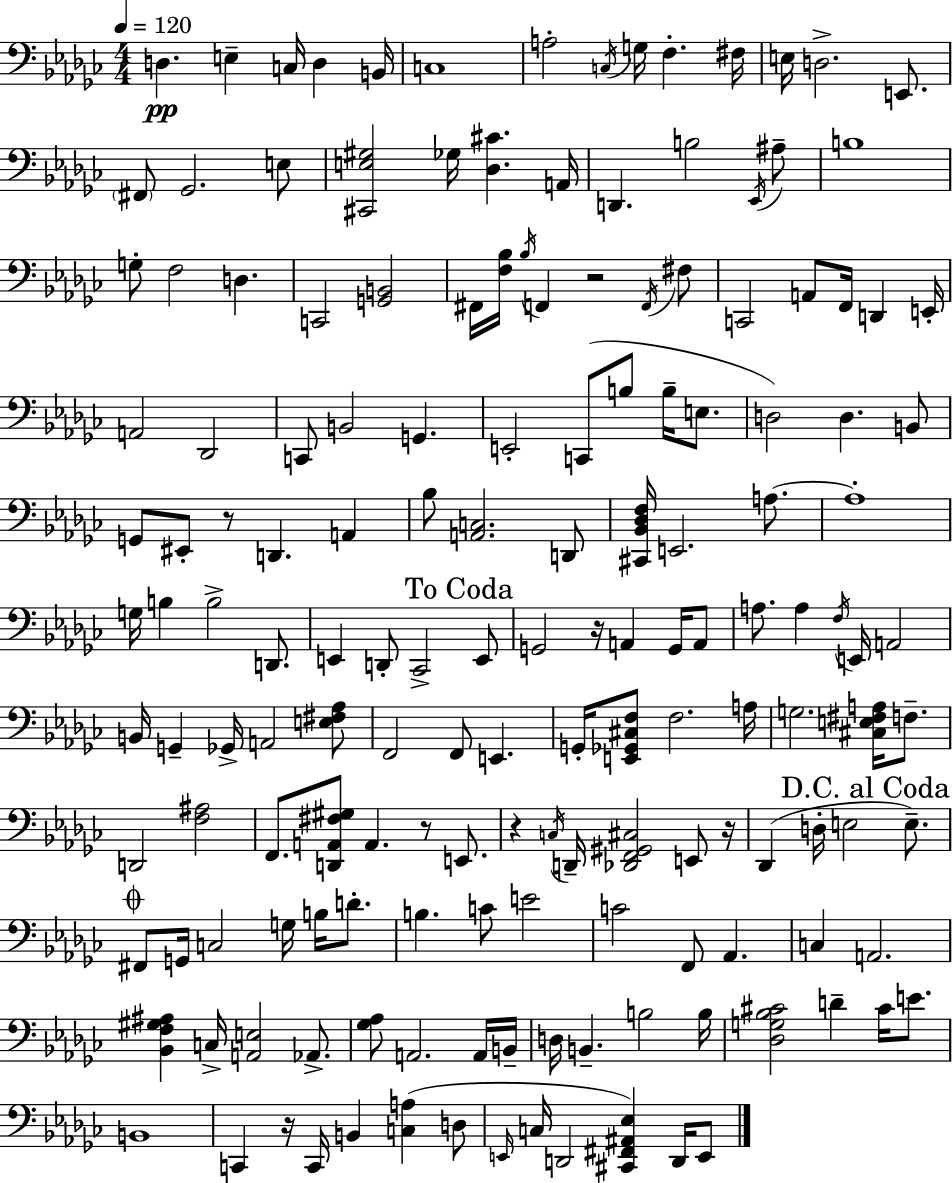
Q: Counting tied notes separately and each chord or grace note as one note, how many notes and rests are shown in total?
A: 161